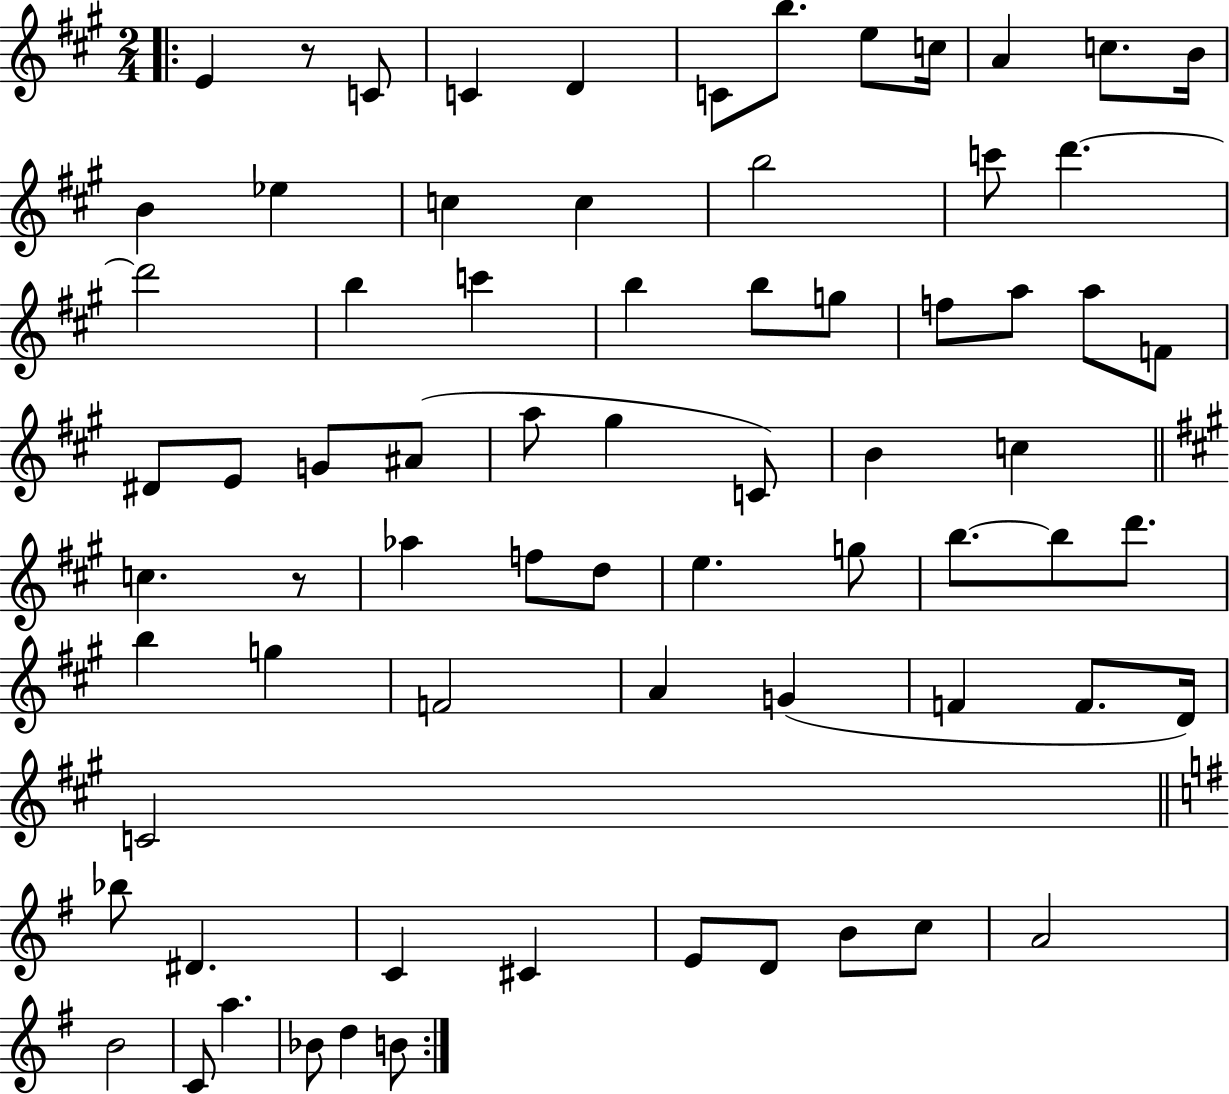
{
  \clef treble
  \numericTimeSignature
  \time 2/4
  \key a \major
  \repeat volta 2 { \bar ".|:" e'4 r8 c'8 | c'4 d'4 | c'8 b''8. e''8 c''16 | a'4 c''8. b'16 | \break b'4 ees''4 | c''4 c''4 | b''2 | c'''8 d'''4.~ | \break d'''2 | b''4 c'''4 | b''4 b''8 g''8 | f''8 a''8 a''8 f'8 | \break dis'8 e'8 g'8 ais'8( | a''8 gis''4 c'8) | b'4 c''4 | \bar "||" \break \key a \major c''4. r8 | aes''4 f''8 d''8 | e''4. g''8 | b''8.~ b''8 d'''8. | \break b''4 g''4 | f'2 | a'4 g'4( | f'4 f'8. d'16) | \break c'2 | \bar "||" \break \key g \major bes''8 dis'4. | c'4 cis'4 | e'8 d'8 b'8 c''8 | a'2 | \break b'2 | c'8 a''4. | bes'8 d''4 b'8 | }
}